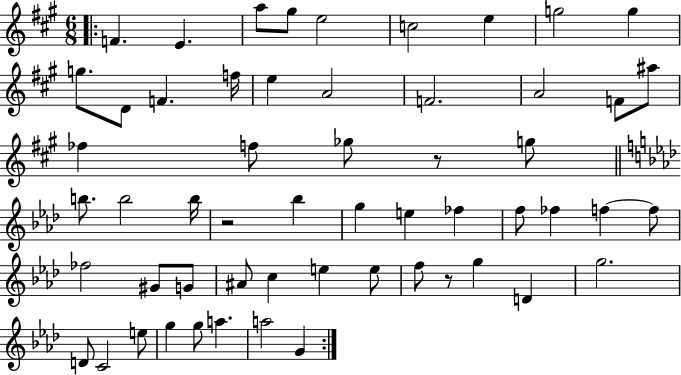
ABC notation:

X:1
T:
M:6/8
L:1/8
K:A
|: =F3 E3 | a g e4 | =c4 e2 | =g4 =g2 |
=g3/2 D =F3 =f/2 | e2 A4 | =F6 | A4 =F ^a |
_f2 =f _g z =g ||
K:Ab
=b3/2 =b4 =b/2 | z4 b2 | g2 =e2 _f2 | f _f2 =f2- =f |
_f4 ^G =G | ^A c2 =e2 =e | f z g2 =D2 | g6 |
=D C4 =e | g2 g =a3 | =a4 G2 :|